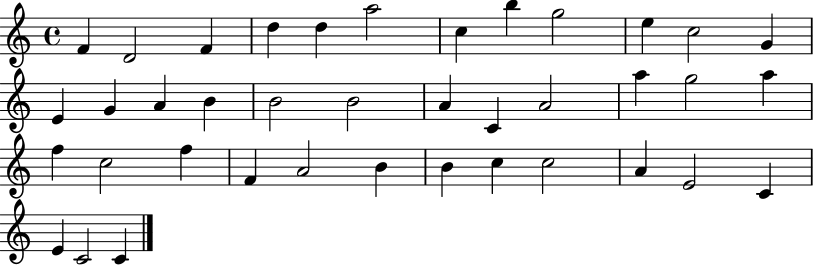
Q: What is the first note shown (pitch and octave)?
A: F4